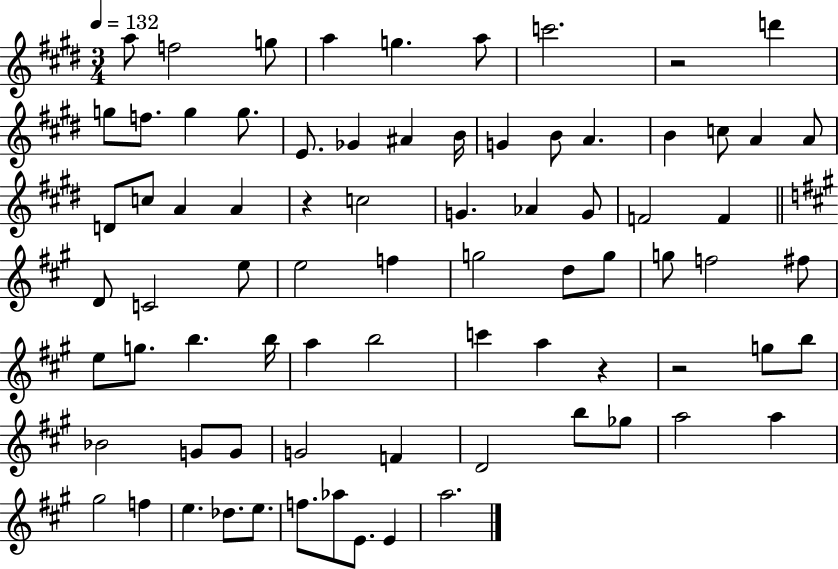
A5/e F5/h G5/e A5/q G5/q. A5/e C6/h. R/h D6/q G5/e F5/e. G5/q G5/e. E4/e. Gb4/q A#4/q B4/s G4/q B4/e A4/q. B4/q C5/e A4/q A4/e D4/e C5/e A4/q A4/q R/q C5/h G4/q. Ab4/q G4/e F4/h F4/q D4/e C4/h E5/e E5/h F5/q G5/h D5/e G5/e G5/e F5/h F#5/e E5/e G5/e. B5/q. B5/s A5/q B5/h C6/q A5/q R/q R/h G5/e B5/e Bb4/h G4/e G4/e G4/h F4/q D4/h B5/e Gb5/e A5/h A5/q G#5/h F5/q E5/q. Db5/e. E5/e. F5/e. Ab5/e E4/e. E4/q A5/h.